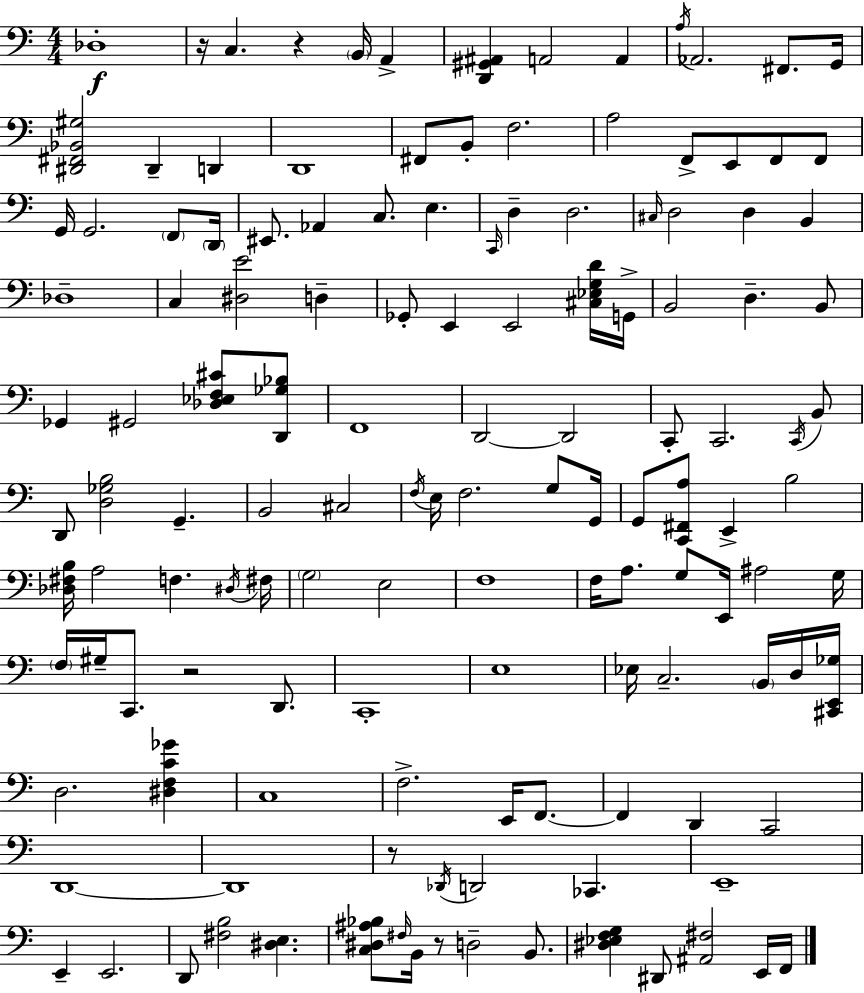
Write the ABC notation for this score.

X:1
T:
M:4/4
L:1/8
K:C clef=bass
!f!._D,8 | z/2 C,3 z2 B,,/2 !accent!A,,2 | [D,,^G,,^A,,]2 =A,,4 =A,,2 | {/A,/2} _A,,6 ^F,,3/2 G,,/2 |
[^D,,^F,,_B,,^G,]4 !tenuto!^D,,2 =D,,2 | D,,8 | ^F,, .B,, =F,6 | A,4 !accent!F,, E,, F,, F,, |
G,,/2 G,,6 F,, D,,/2 | ^E,,3/2 _A,,2 C,3/2 =E,3 | {C,,/2} !tenuto!D,2 D,6 | {^C,/2} D,4 D,2 B,,2 |
!tenuto!_D,8 | C,2 [^D,E]4 !tenuto!=D,2 | ._G,, E,,2 E,,4 [^C,_E,=G,D]/2 !accent!=G,,/2 | B,,4 !tenuto!D,3 B,, |
_G,,2 ^G,,4 [_D,_E,F,^C] [=D,,_G,_B,] | F,,8 | D,,4- D,,4 | .C,, C,,6 {/C,,/2} B,, |
D,, [D,_G,B,]4 !tenuto!=G,,3 | B,,4 ^C,4 | {/F,/2} E,/2 F,6 G, G,,/2 | G,, [C,,^F,,A,] !accent!E,,2 B,4 |
[_D,^F,B,]/2 A,4 =F,3 {/^D,/2} ^F,/2 | G,4 E,4 | F,8 | F,/2 A,3/2 G, E,,/2 ^A,4 G,/2 |
F,/2 !tenuto!^G,/2 C,,3/2 z4 D,,3/2 | .C,,8 | E,8 | _E,/2 !tenuto!C,6 B,,/2 D,/2 [^C,,=E,,_G,]/2 |
D,6 [^D,F,C_G]2 | C,8 | !accent!F,6 E,,/2 F,,3/2- | F,,2 D,,2 C,,4 |
D,,8- | D,,8 | z {/_D,,/2} =D,,4 _C,,3 | !tenuto!E,,8 |
!tenuto!E,,2 E,,6 | D,, [^F,B,]4 [^D,E,]3 | [C,^D,^A,_B,] {^F,/2} =B,,/2 z !tenuto!=D,4 =B,,3/2 | [^D,_E,F,G,]2 ^D,, [^A,,^F,]4 =E,,/2 =F,,/2 |]